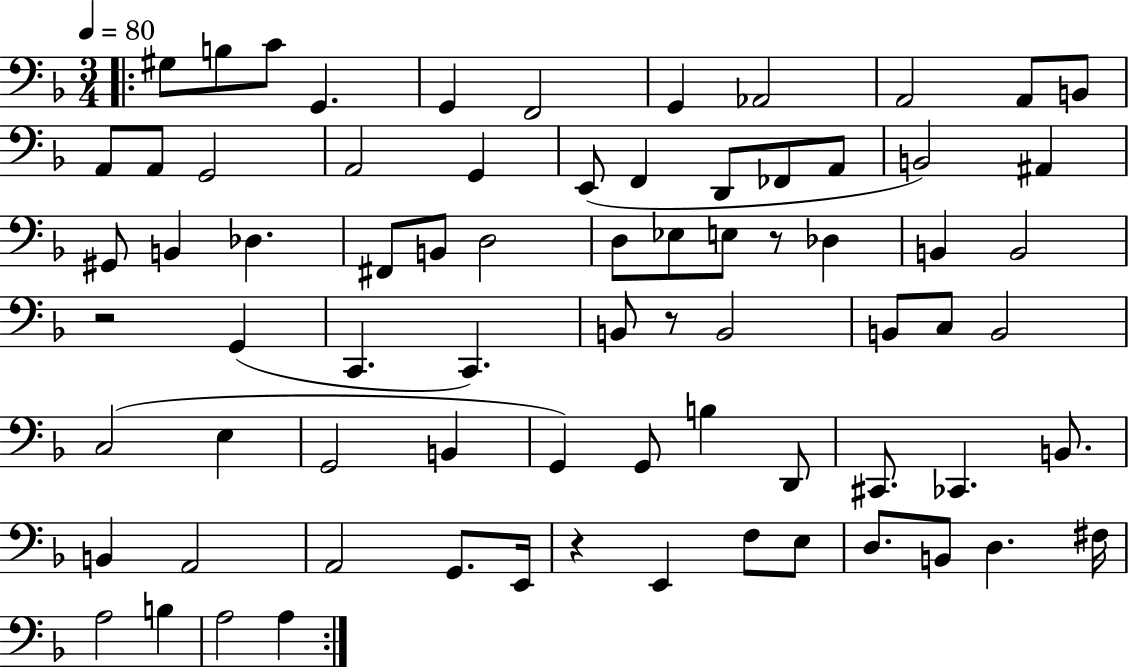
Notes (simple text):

G#3/e B3/e C4/e G2/q. G2/q F2/h G2/q Ab2/h A2/h A2/e B2/e A2/e A2/e G2/h A2/h G2/q E2/e F2/q D2/e Fb2/e A2/e B2/h A#2/q G#2/e B2/q Db3/q. F#2/e B2/e D3/h D3/e Eb3/e E3/e R/e Db3/q B2/q B2/h R/h G2/q C2/q. C2/q. B2/e R/e B2/h B2/e C3/e B2/h C3/h E3/q G2/h B2/q G2/q G2/e B3/q D2/e C#2/e. Cb2/q. B2/e. B2/q A2/h A2/h G2/e. E2/s R/q E2/q F3/e E3/e D3/e. B2/e D3/q. F#3/s A3/h B3/q A3/h A3/q